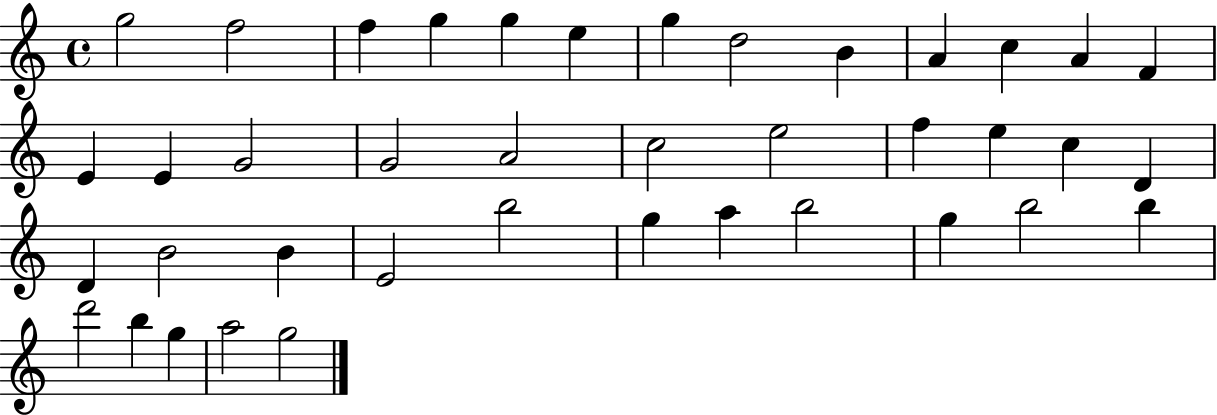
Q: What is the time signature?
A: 4/4